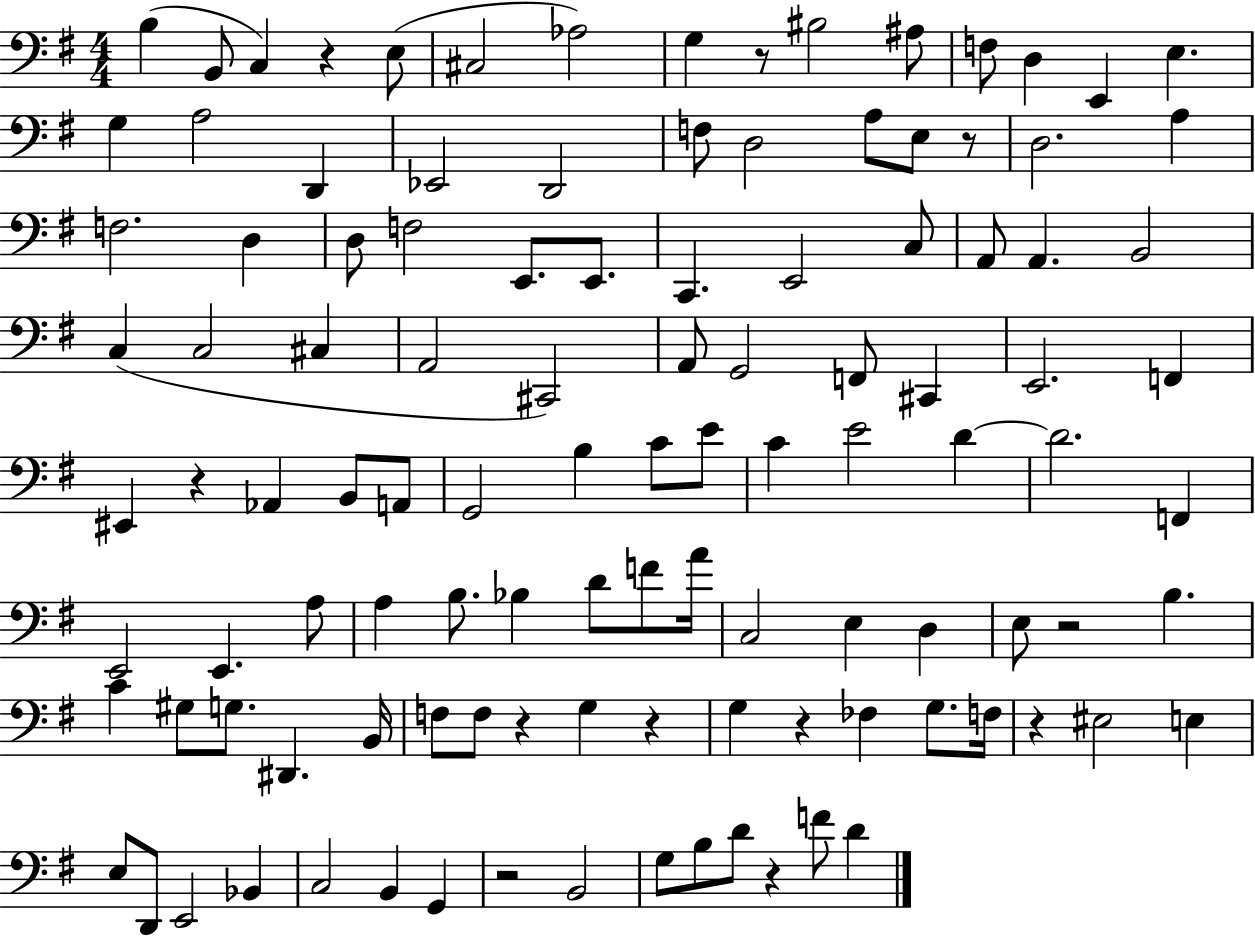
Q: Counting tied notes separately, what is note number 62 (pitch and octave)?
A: E2